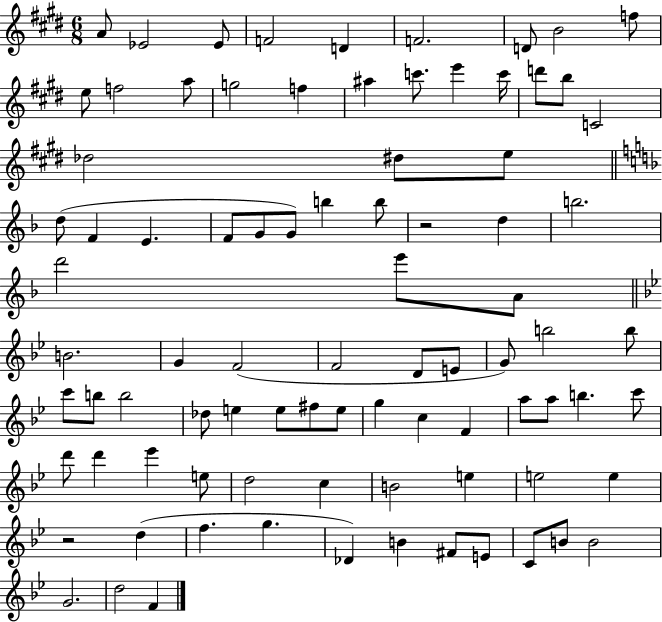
A4/e Eb4/h Eb4/e F4/h D4/q F4/h. D4/e B4/h F5/e E5/e F5/h A5/e G5/h F5/q A#5/q C6/e. E6/q C6/s D6/e B5/e C4/h Db5/h D#5/e E5/e D5/e F4/q E4/q. F4/e G4/e G4/e B5/q B5/e R/h D5/q B5/h. D6/h E6/e A4/e B4/h. G4/q F4/h F4/h D4/e E4/e G4/e B5/h B5/e C6/e B5/e B5/h Db5/e E5/q E5/e F#5/e E5/e G5/q C5/q F4/q A5/e A5/e B5/q. C6/e D6/e D6/q Eb6/q E5/e D5/h C5/q B4/h E5/q E5/h E5/q R/h D5/q F5/q. G5/q. Db4/q B4/q F#4/e E4/e C4/e B4/e B4/h G4/h. D5/h F4/q